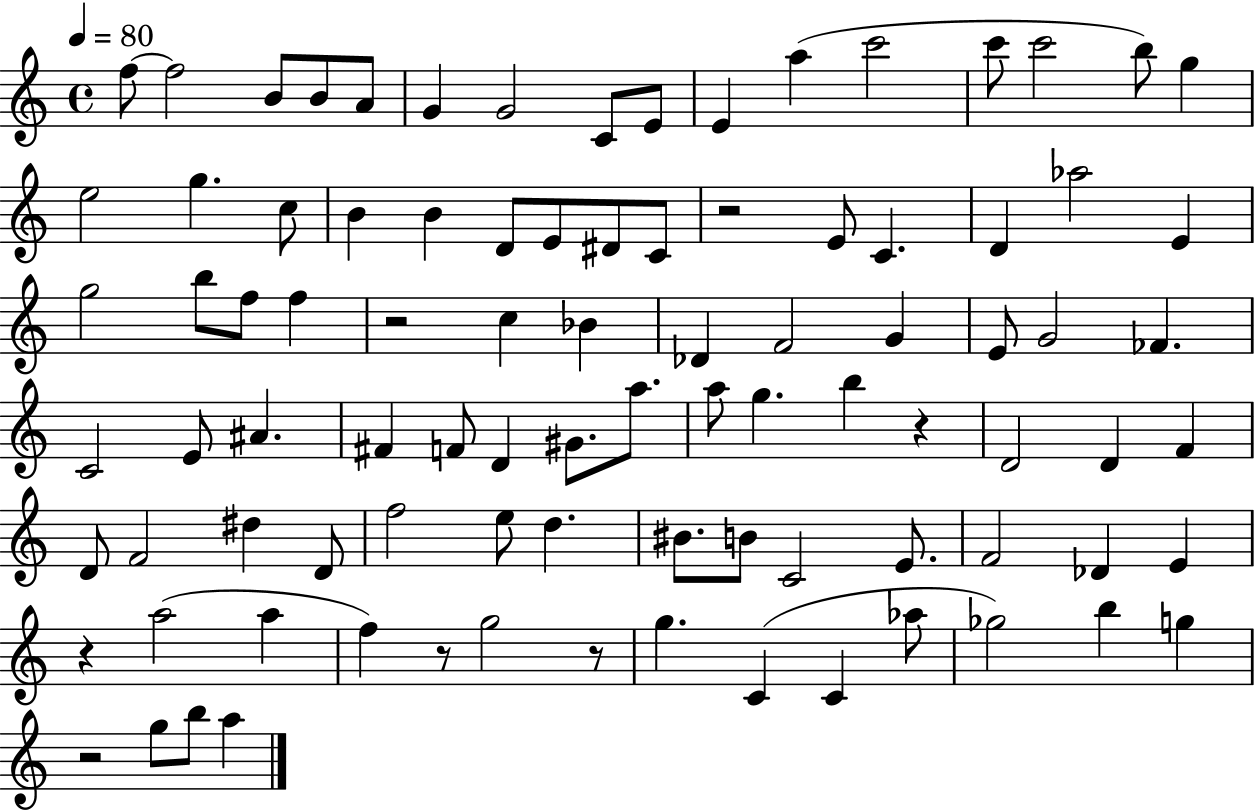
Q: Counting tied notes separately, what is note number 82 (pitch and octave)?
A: G5